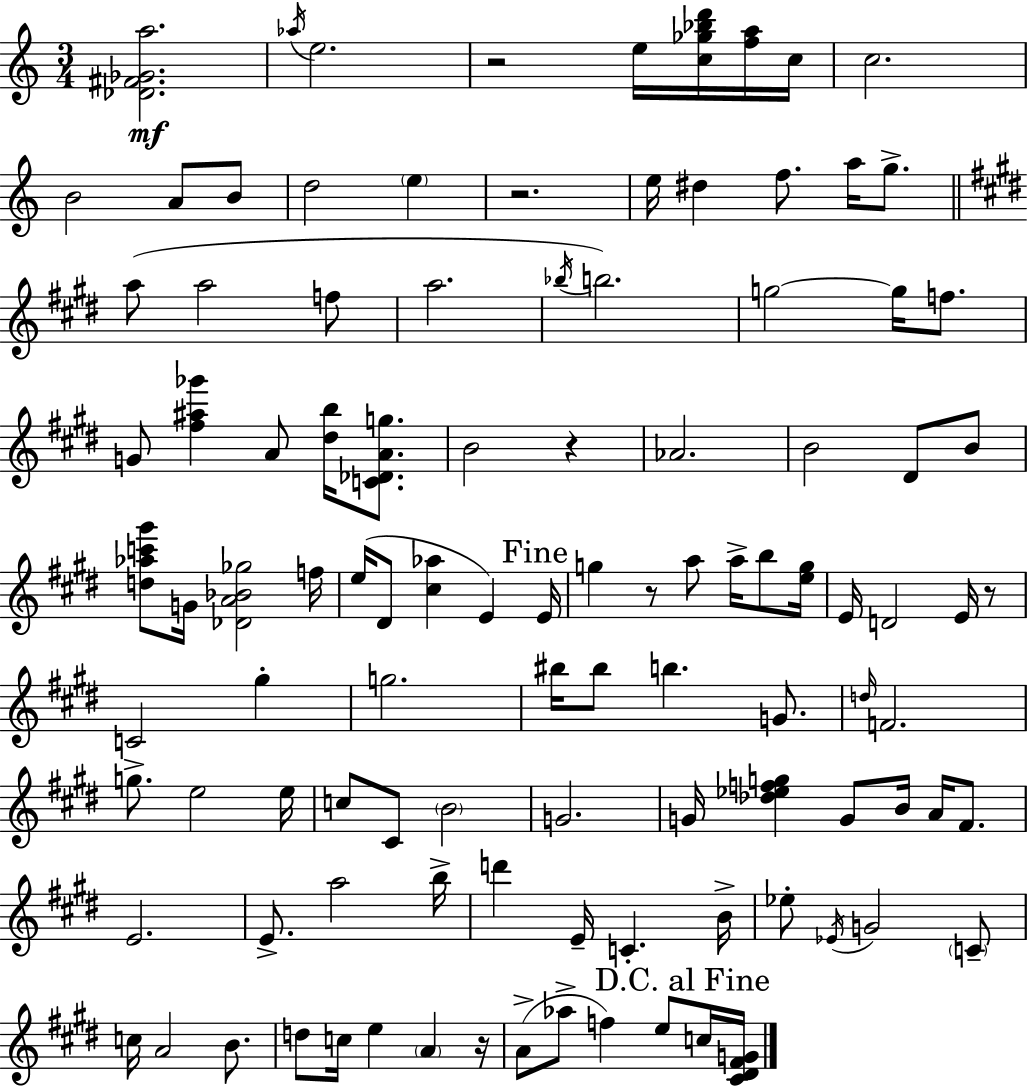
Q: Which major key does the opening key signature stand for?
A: C major